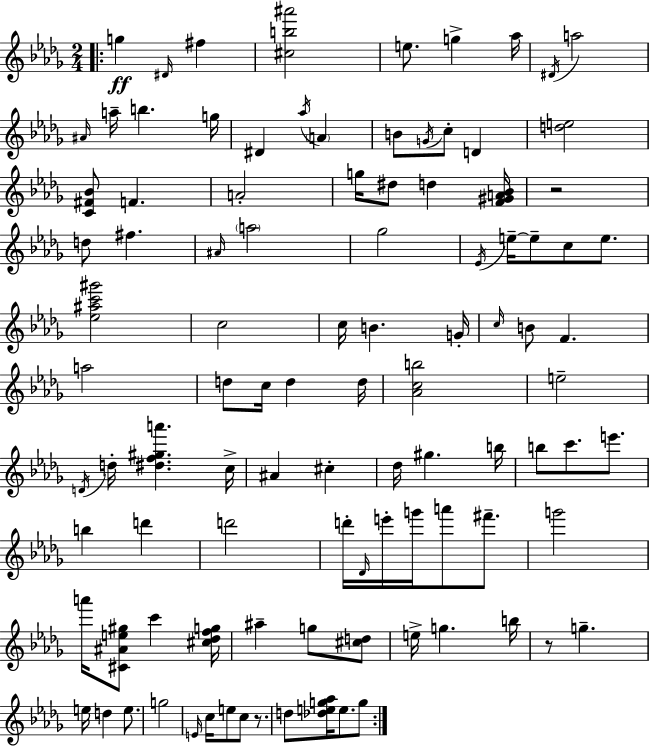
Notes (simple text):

G5/q {D#4/s} F#5/q [C#5,B5,A#6]/h E5/e. G5/q Ab5/s {D#4/s} A5/h {A#4/s} A5/s B5/q. G5/s D#4/q {Ab5/s} A4/q B4/e {G4/s} C5/e D4/q [D5,E5]/h [C4,F#4,Bb4]/e F4/q. A4/h G5/s D#5/e D5/q [F4,G#4,A4,Bb4]/s R/h D5/e F#5/q. {A#4/s} A5/h Gb5/h {Eb4/s} E5/s E5/e C5/e E5/e. [Eb5,A#5,C6,G#6]/h C5/h C5/s B4/q. G4/s {C5/s} B4/e F4/q. A5/h D5/e C5/s D5/q D5/s [Ab4,C5,B5]/h E5/h {D4/s} D5/s [D#5,F5,G#5,A6]/q. C5/s A#4/q C#5/q Db5/s G#5/q. B5/s B5/e C6/e. E6/e. B5/q D6/q D6/h D6/s {Db4/s} E6/s G6/s A6/e F#6/e. G6/h A6/s [C#4,A#4,E5,G#5]/e C6/q [C#5,Db5,F5,G5]/s A#5/q G5/e [C#5,D5]/e E5/s G5/q. B5/s R/e G5/q. E5/s D5/q E5/e. G5/h {E4/s} C5/s E5/e C5/e R/e. D5/e [Db5,E5,G5,Ab5]/s E5/e. G5/e